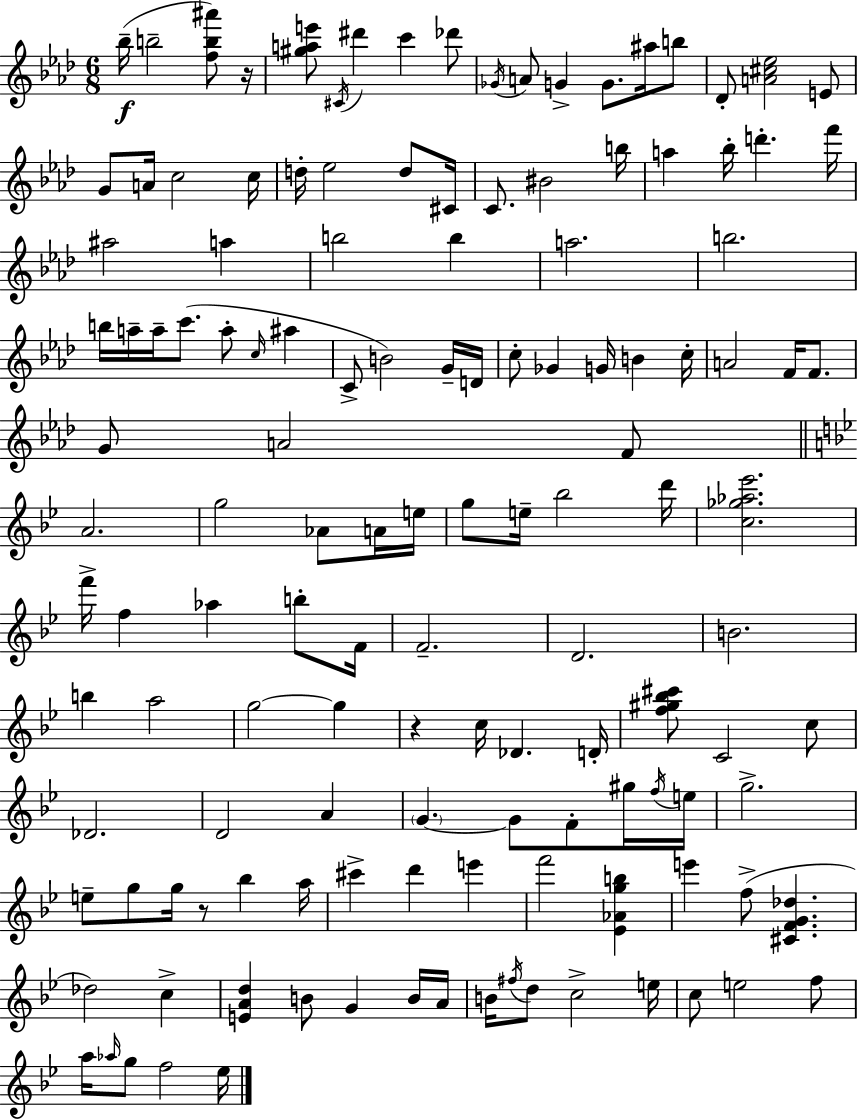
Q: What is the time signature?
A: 6/8